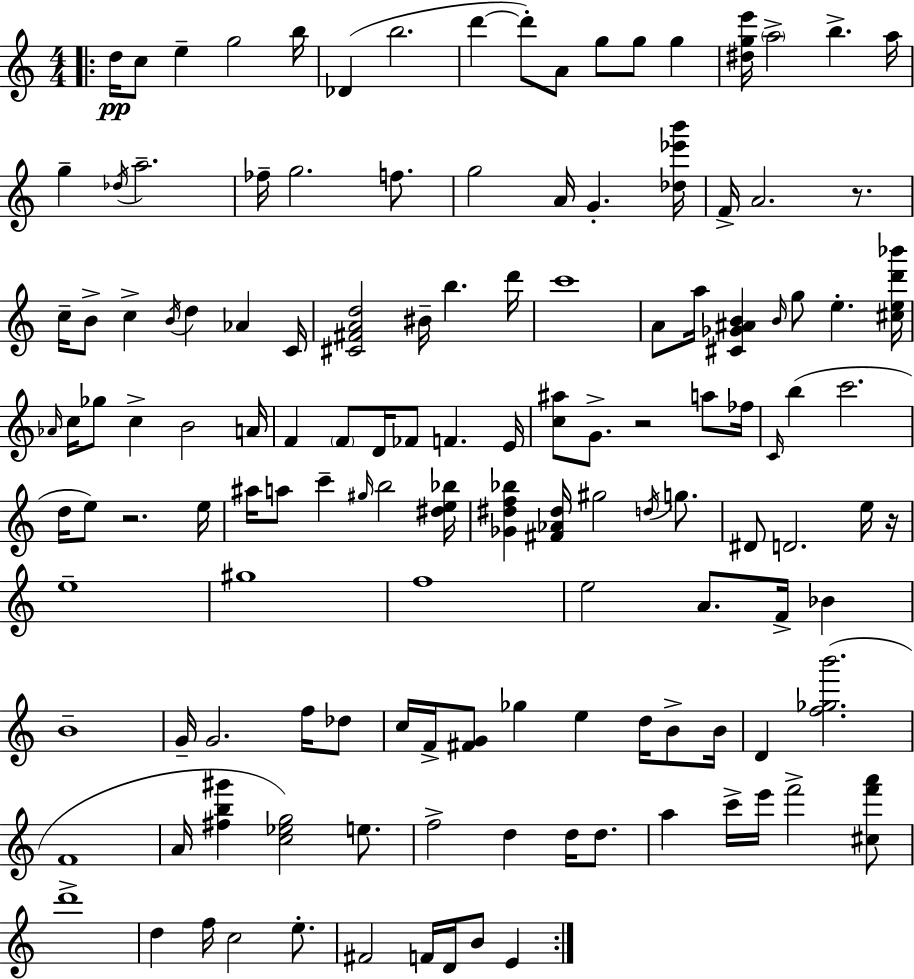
X:1
T:
M:4/4
L:1/8
K:Am
|: !pp!d/2 c !tenuto!e2 g4 b/2 | (_D2 b6 | d'2- .d') A g g g2 | [^dge']/2 !accent!a4 !accent!b3 a/2 |
!tenuto!g2 {/_d/2} !tenuto!a6 | !tenuto!_f/2 g6 =f3/2 | g4 A/2 .G3 [_d_e'b']/2 | !accent!F/2 A6 z3/2 |
!tenuto!c/2 !accent!B !accent!c2 {/B/2} d2 _A2 C/2 | [^C^FAd]4 !tenuto!^B/2 =b3 d'/2 | c'8 | A a/2 [^C_G^AB]2 {B/2} =g .e3 [^ced'_b']/2 |
{_A/2} c/2 _g !accent!c2 B4 =A/2 | F2 F D/2 _F =F3 E/2 | [c^a] !accent!G3/2 z4 =a _f/2 | {C/2} (b2 c'6 |
d/2 e) z6 e/2 | ^a/2 =a !tenuto!c'2 {^g/2} b4 [^de_b]/2 | [_G^df_b]2 [^F_A^d]/2 ^g4 {/=d/2} =g3/2 | ^D =D6 e/2 z/2 |
!tenuto!e8 | ^g8 | f8 | e4 A3/2 !accent!F/2 _B2 |
!tenuto!B8 | !tenuto!G/2 G6 f/2 _d | c/2 !accent!F/2 [^FG] _g2 e2 d/2 !accent!B B/2 | D2 ([f_gb']6 |
F8 | A/2 [^fb^g']2 [c_e=g]4) =e3/2 | !accent!f4 d2 d/2 d3/2 | a2 !accent!c'/2 e'/2 !accent!f'4 [^cf'a'] |
!accent!d'8 | d2 f/2 c4 .e3/2 | ^F4 =F/2 D/2 B E2 :|